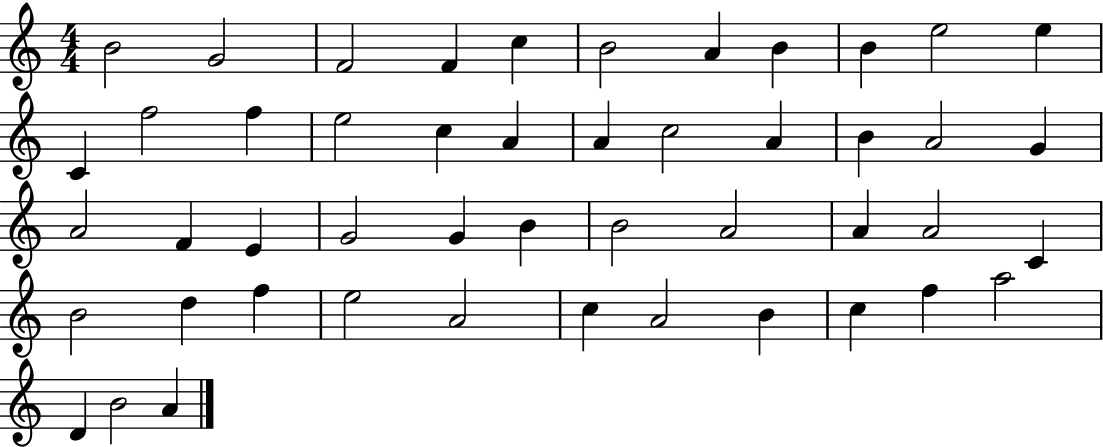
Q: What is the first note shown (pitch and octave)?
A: B4